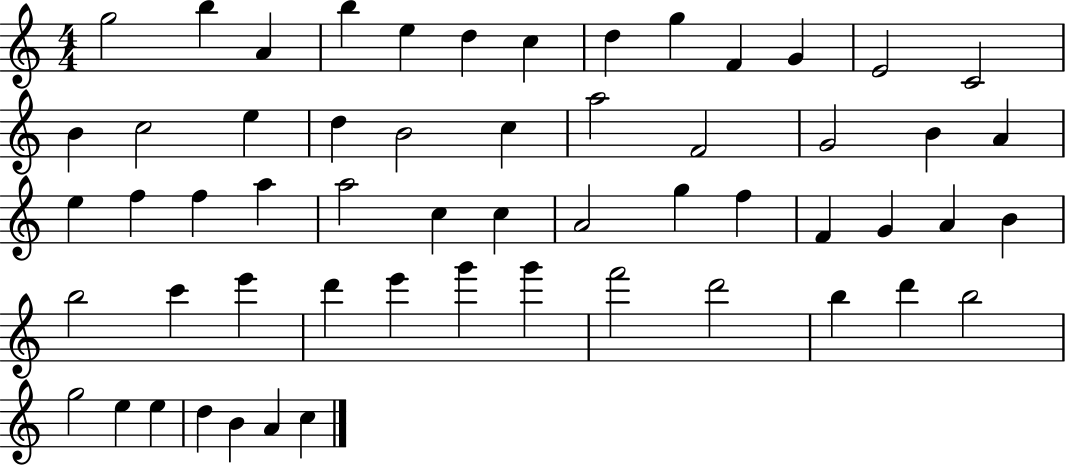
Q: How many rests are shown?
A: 0